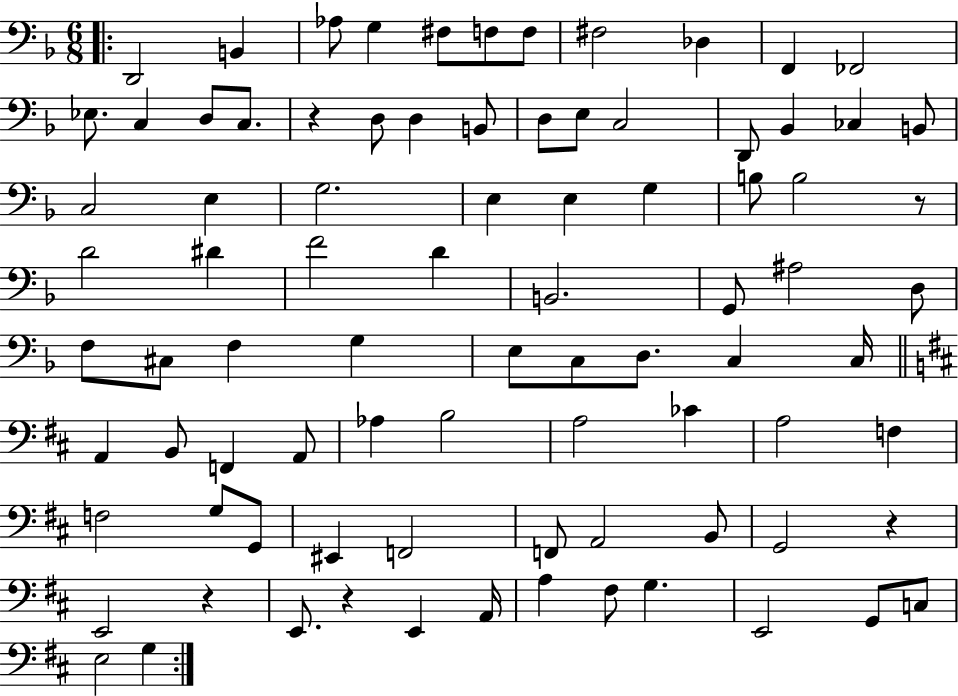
D2/h B2/q Ab3/e G3/q F#3/e F3/e F3/e F#3/h Db3/q F2/q Fb2/h Eb3/e. C3/q D3/e C3/e. R/q D3/e D3/q B2/e D3/e E3/e C3/h D2/e Bb2/q Cb3/q B2/e C3/h E3/q G3/h. E3/q E3/q G3/q B3/e B3/h R/e D4/h D#4/q F4/h D4/q B2/h. G2/e A#3/h D3/e F3/e C#3/e F3/q G3/q E3/e C3/e D3/e. C3/q C3/s A2/q B2/e F2/q A2/e Ab3/q B3/h A3/h Cb4/q A3/h F3/q F3/h G3/e G2/e E#2/q F2/h F2/e A2/h B2/e G2/h R/q E2/h R/q E2/e. R/q E2/q A2/s A3/q F#3/e G3/q. E2/h G2/e C3/e E3/h G3/q